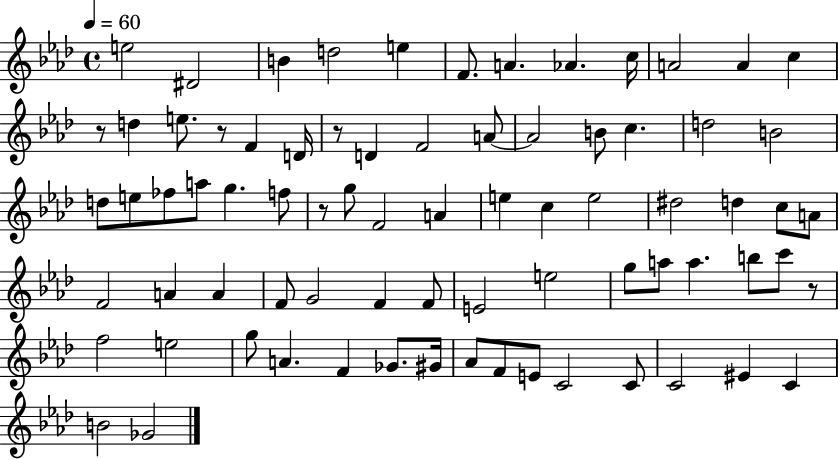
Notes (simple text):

E5/h D#4/h B4/q D5/h E5/q F4/e. A4/q. Ab4/q. C5/s A4/h A4/q C5/q R/e D5/q E5/e. R/e F4/q D4/s R/e D4/q F4/h A4/e A4/h B4/e C5/q. D5/h B4/h D5/e E5/e Fb5/e A5/e G5/q. F5/e R/e G5/e F4/h A4/q E5/q C5/q E5/h D#5/h D5/q C5/e A4/e F4/h A4/q A4/q F4/e G4/h F4/q F4/e E4/h E5/h G5/e A5/e A5/q. B5/e C6/e R/e F5/h E5/h G5/e A4/q. F4/q Gb4/e. G#4/s Ab4/e F4/e E4/e C4/h C4/e C4/h E#4/q C4/q B4/h Gb4/h